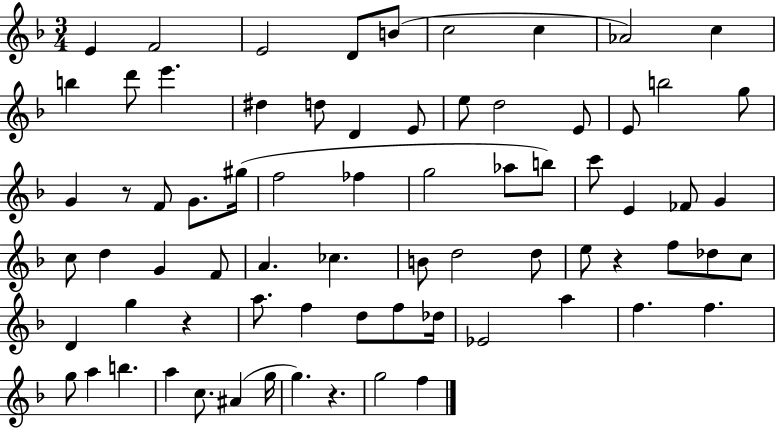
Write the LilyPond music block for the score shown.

{
  \clef treble
  \numericTimeSignature
  \time 3/4
  \key f \major
  e'4 f'2 | e'2 d'8 b'8( | c''2 c''4 | aes'2) c''4 | \break b''4 d'''8 e'''4. | dis''4 d''8 d'4 e'8 | e''8 d''2 e'8 | e'8 b''2 g''8 | \break g'4 r8 f'8 g'8. gis''16( | f''2 fes''4 | g''2 aes''8 b''8) | c'''8 e'4 fes'8 g'4 | \break c''8 d''4 g'4 f'8 | a'4. ces''4. | b'8 d''2 d''8 | e''8 r4 f''8 des''8 c''8 | \break d'4 g''4 r4 | a''8. f''4 d''8 f''8 des''16 | ees'2 a''4 | f''4. f''4. | \break g''8 a''4 b''4. | a''4 c''8. ais'4( g''16 | g''4.) r4. | g''2 f''4 | \break \bar "|."
}